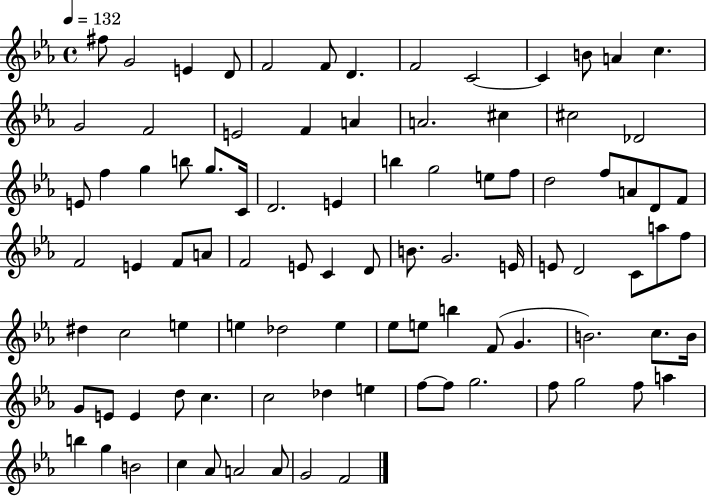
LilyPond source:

{
  \clef treble
  \time 4/4
  \defaultTimeSignature
  \key ees \major
  \tempo 4 = 132
  fis''8 g'2 e'4 d'8 | f'2 f'8 d'4. | f'2 c'2~ | c'4 b'8 a'4 c''4. | \break g'2 f'2 | e'2 f'4 a'4 | a'2. cis''4 | cis''2 des'2 | \break e'8 f''4 g''4 b''8 g''8. c'16 | d'2. e'4 | b''4 g''2 e''8 f''8 | d''2 f''8 a'8 d'8 f'8 | \break f'2 e'4 f'8 a'8 | f'2 e'8 c'4 d'8 | b'8. g'2. e'16 | e'8 d'2 c'8 a''8 f''8 | \break dis''4 c''2 e''4 | e''4 des''2 e''4 | ees''8 e''8 b''4 f'8( g'4. | b'2.) c''8. b'16 | \break g'8 e'8 e'4 d''8 c''4. | c''2 des''4 e''4 | f''8~ f''8 g''2. | f''8 g''2 f''8 a''4 | \break b''4 g''4 b'2 | c''4 aes'8 a'2 a'8 | g'2 f'2 | \bar "|."
}